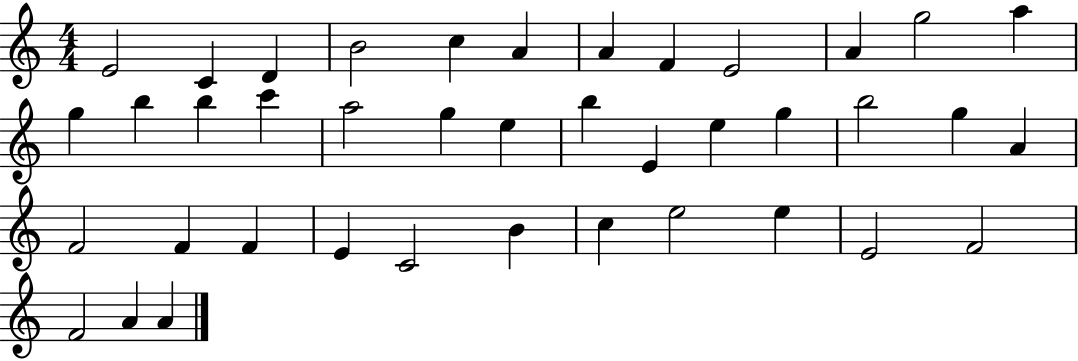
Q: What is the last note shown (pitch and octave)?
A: A4